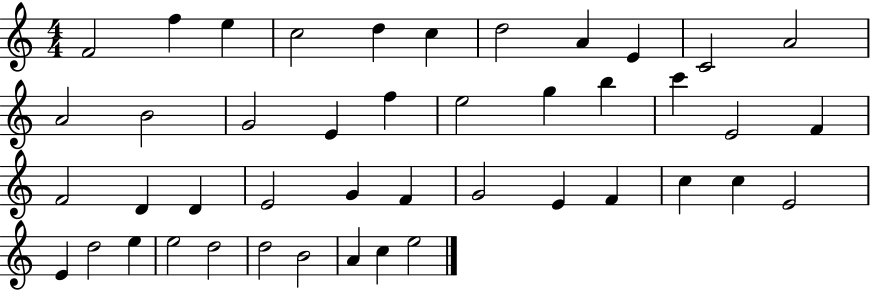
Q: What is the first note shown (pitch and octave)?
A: F4